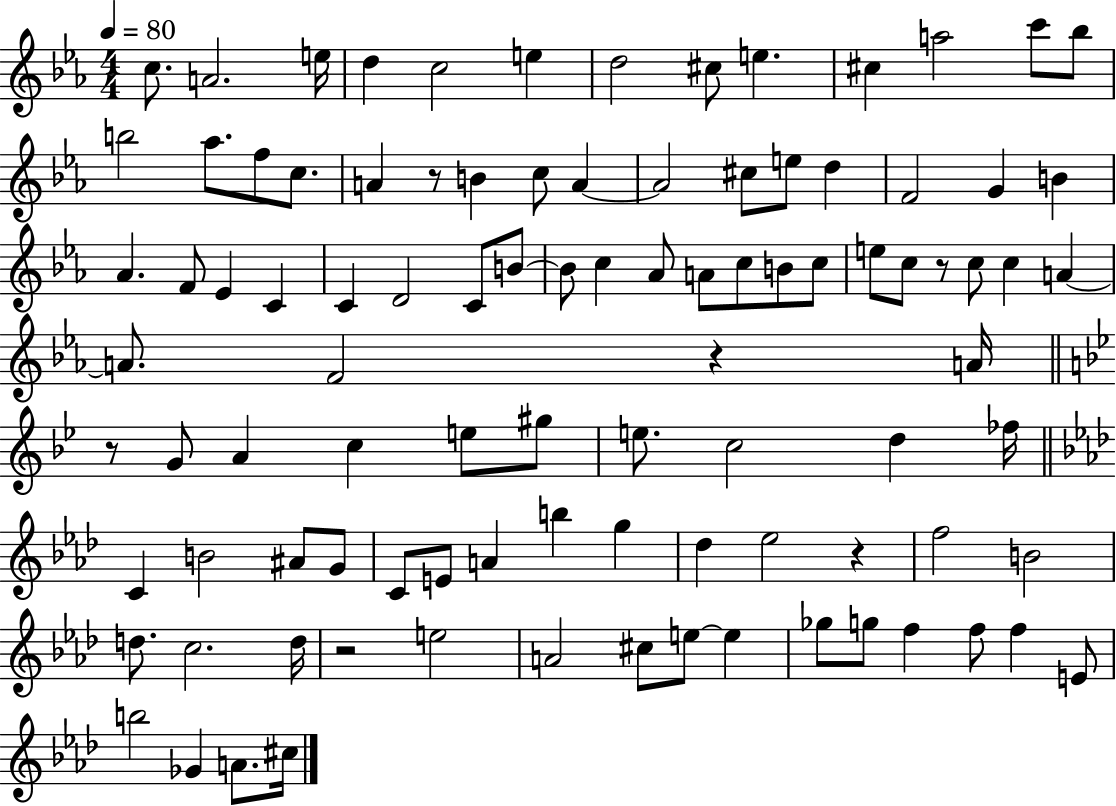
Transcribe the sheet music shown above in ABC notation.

X:1
T:
M:4/4
L:1/8
Q:1/4=80
K:Eb
c3/2 =A6 =e/2 | d2 c4 =e2 | d4 ^c =e3 | ^c2 =a4 =c' b |
=b4 a3/2 f c3/2 | =A2 z =B2 c =A2- | =A4 ^c =e d2 | F4 G2 =B2 |
A3 F E2 C2 | C2 D4 C =B- | =B c2 A =A c =B c | =e c z c c2 =A2- |
=A3/2 F4 z2 =A/2 ||
K:Gm
z G A2 c2 =e ^g | =e3/2 c4 d2 _f/2 ||
K:Ab
C2 =B4 ^A G | C =E =A2 =b2 g2 | d2 e4 z2 | f4 =B4 |
=d3/2 c6 =d/2 | z4 =e4 | =A4 ^c =e- =e2 | _g =g f2 f f2 =E |
=b4 _G2 =A3/2 ^c/2 |]